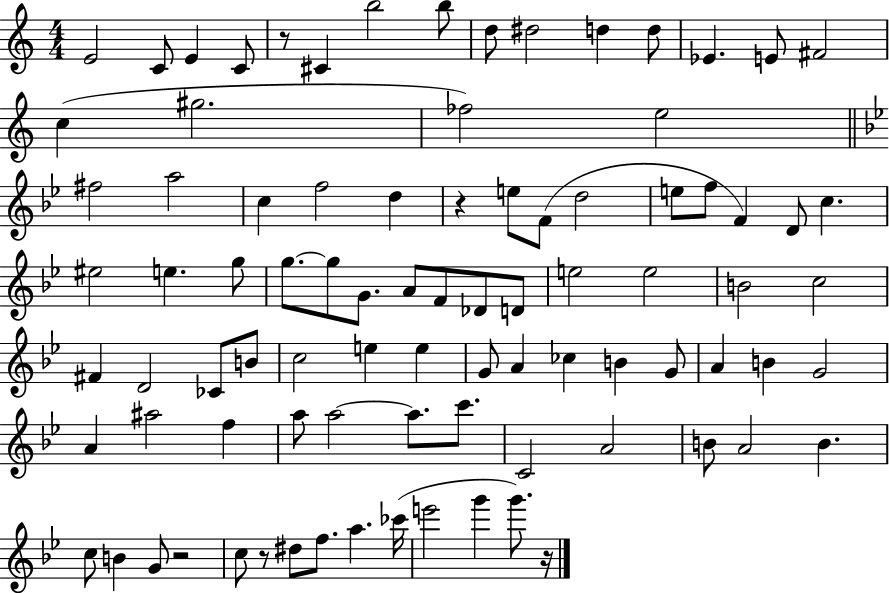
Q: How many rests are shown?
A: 5